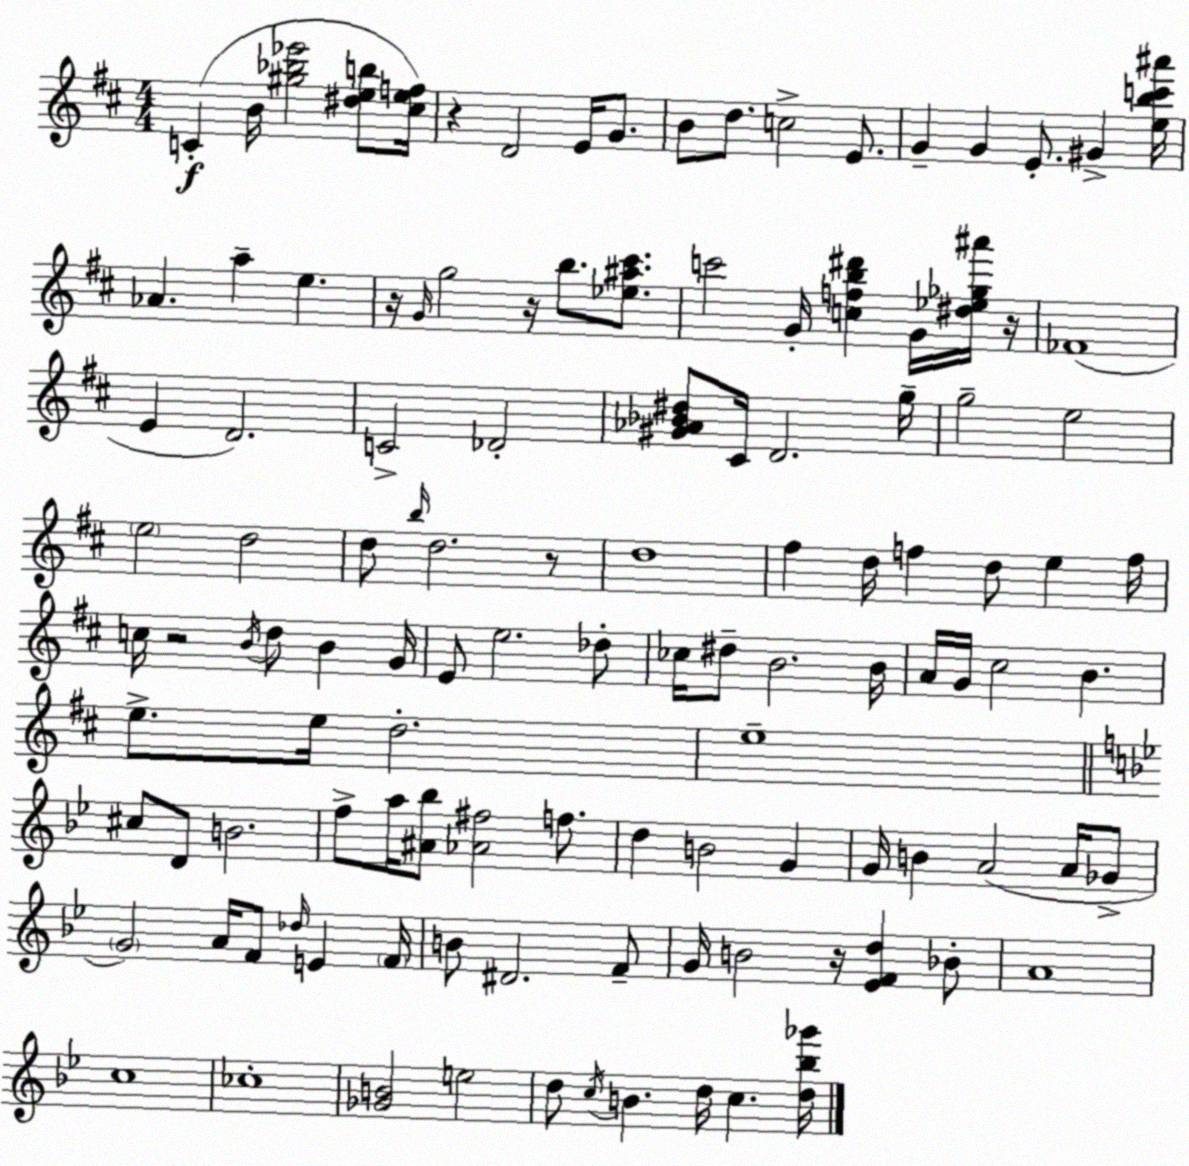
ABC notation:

X:1
T:
M:4/4
L:1/8
K:D
(!f!.=C2 B/2 [^g_b_e']4 [^d=e=b] [^c=e=f]/2) | z2 D4 E/2 G3/2 | B d3/2 !accent!=c4 E3/2 | !tenuto!G2 G2 .E3/2 !accent!^G2 [eb=c'^a']/2 |
_A3 !tenuto!=a2 e3 | z/2 {G/2} g4 z/2 b3/2 [_e^ac']3/2 | =c'4 .G/2 [=c=fb^d']2 G/2 [^d_e_g^a']/2 z/2 | (_F8 |
E2 D6) | !accent!=C4 ._D4 | [^G_A_B^d] C/2 =D6 !tenuto!=g/2 | !tenuto!g4 e4 |
e4 d4 | d {b/2} d6 z | d8 | f2 d/2 =f2 d e2 =f/2 |
=c/2 z4 {/B/2} d B2 G/2 | E e6 ._d | _c/2 !tenuto!^d B6 B/2 | A/2 G/2 c4 B3 |
!accent!e3/2 e/2 .d6 | !tenuto!e8 ||
K:Bb
^c D =B6 | !accent!f a/2 [^Ab] [_A^f]4 =f3/2 | d2 =B4 G2 | G/2 =B2 (A4 A/2 !accent!_G |
G4) A/2 F {_d/2} =E2 F/2 | =B ^D6 !tenuto!F | G/2 =B4 z/2 [EFd]2 ._B | A8 |
c8 | ._c8 | [_G=B]4 =e4 | d {/c/2} =B3 d/2 c3 [d_b_g']/2 |]